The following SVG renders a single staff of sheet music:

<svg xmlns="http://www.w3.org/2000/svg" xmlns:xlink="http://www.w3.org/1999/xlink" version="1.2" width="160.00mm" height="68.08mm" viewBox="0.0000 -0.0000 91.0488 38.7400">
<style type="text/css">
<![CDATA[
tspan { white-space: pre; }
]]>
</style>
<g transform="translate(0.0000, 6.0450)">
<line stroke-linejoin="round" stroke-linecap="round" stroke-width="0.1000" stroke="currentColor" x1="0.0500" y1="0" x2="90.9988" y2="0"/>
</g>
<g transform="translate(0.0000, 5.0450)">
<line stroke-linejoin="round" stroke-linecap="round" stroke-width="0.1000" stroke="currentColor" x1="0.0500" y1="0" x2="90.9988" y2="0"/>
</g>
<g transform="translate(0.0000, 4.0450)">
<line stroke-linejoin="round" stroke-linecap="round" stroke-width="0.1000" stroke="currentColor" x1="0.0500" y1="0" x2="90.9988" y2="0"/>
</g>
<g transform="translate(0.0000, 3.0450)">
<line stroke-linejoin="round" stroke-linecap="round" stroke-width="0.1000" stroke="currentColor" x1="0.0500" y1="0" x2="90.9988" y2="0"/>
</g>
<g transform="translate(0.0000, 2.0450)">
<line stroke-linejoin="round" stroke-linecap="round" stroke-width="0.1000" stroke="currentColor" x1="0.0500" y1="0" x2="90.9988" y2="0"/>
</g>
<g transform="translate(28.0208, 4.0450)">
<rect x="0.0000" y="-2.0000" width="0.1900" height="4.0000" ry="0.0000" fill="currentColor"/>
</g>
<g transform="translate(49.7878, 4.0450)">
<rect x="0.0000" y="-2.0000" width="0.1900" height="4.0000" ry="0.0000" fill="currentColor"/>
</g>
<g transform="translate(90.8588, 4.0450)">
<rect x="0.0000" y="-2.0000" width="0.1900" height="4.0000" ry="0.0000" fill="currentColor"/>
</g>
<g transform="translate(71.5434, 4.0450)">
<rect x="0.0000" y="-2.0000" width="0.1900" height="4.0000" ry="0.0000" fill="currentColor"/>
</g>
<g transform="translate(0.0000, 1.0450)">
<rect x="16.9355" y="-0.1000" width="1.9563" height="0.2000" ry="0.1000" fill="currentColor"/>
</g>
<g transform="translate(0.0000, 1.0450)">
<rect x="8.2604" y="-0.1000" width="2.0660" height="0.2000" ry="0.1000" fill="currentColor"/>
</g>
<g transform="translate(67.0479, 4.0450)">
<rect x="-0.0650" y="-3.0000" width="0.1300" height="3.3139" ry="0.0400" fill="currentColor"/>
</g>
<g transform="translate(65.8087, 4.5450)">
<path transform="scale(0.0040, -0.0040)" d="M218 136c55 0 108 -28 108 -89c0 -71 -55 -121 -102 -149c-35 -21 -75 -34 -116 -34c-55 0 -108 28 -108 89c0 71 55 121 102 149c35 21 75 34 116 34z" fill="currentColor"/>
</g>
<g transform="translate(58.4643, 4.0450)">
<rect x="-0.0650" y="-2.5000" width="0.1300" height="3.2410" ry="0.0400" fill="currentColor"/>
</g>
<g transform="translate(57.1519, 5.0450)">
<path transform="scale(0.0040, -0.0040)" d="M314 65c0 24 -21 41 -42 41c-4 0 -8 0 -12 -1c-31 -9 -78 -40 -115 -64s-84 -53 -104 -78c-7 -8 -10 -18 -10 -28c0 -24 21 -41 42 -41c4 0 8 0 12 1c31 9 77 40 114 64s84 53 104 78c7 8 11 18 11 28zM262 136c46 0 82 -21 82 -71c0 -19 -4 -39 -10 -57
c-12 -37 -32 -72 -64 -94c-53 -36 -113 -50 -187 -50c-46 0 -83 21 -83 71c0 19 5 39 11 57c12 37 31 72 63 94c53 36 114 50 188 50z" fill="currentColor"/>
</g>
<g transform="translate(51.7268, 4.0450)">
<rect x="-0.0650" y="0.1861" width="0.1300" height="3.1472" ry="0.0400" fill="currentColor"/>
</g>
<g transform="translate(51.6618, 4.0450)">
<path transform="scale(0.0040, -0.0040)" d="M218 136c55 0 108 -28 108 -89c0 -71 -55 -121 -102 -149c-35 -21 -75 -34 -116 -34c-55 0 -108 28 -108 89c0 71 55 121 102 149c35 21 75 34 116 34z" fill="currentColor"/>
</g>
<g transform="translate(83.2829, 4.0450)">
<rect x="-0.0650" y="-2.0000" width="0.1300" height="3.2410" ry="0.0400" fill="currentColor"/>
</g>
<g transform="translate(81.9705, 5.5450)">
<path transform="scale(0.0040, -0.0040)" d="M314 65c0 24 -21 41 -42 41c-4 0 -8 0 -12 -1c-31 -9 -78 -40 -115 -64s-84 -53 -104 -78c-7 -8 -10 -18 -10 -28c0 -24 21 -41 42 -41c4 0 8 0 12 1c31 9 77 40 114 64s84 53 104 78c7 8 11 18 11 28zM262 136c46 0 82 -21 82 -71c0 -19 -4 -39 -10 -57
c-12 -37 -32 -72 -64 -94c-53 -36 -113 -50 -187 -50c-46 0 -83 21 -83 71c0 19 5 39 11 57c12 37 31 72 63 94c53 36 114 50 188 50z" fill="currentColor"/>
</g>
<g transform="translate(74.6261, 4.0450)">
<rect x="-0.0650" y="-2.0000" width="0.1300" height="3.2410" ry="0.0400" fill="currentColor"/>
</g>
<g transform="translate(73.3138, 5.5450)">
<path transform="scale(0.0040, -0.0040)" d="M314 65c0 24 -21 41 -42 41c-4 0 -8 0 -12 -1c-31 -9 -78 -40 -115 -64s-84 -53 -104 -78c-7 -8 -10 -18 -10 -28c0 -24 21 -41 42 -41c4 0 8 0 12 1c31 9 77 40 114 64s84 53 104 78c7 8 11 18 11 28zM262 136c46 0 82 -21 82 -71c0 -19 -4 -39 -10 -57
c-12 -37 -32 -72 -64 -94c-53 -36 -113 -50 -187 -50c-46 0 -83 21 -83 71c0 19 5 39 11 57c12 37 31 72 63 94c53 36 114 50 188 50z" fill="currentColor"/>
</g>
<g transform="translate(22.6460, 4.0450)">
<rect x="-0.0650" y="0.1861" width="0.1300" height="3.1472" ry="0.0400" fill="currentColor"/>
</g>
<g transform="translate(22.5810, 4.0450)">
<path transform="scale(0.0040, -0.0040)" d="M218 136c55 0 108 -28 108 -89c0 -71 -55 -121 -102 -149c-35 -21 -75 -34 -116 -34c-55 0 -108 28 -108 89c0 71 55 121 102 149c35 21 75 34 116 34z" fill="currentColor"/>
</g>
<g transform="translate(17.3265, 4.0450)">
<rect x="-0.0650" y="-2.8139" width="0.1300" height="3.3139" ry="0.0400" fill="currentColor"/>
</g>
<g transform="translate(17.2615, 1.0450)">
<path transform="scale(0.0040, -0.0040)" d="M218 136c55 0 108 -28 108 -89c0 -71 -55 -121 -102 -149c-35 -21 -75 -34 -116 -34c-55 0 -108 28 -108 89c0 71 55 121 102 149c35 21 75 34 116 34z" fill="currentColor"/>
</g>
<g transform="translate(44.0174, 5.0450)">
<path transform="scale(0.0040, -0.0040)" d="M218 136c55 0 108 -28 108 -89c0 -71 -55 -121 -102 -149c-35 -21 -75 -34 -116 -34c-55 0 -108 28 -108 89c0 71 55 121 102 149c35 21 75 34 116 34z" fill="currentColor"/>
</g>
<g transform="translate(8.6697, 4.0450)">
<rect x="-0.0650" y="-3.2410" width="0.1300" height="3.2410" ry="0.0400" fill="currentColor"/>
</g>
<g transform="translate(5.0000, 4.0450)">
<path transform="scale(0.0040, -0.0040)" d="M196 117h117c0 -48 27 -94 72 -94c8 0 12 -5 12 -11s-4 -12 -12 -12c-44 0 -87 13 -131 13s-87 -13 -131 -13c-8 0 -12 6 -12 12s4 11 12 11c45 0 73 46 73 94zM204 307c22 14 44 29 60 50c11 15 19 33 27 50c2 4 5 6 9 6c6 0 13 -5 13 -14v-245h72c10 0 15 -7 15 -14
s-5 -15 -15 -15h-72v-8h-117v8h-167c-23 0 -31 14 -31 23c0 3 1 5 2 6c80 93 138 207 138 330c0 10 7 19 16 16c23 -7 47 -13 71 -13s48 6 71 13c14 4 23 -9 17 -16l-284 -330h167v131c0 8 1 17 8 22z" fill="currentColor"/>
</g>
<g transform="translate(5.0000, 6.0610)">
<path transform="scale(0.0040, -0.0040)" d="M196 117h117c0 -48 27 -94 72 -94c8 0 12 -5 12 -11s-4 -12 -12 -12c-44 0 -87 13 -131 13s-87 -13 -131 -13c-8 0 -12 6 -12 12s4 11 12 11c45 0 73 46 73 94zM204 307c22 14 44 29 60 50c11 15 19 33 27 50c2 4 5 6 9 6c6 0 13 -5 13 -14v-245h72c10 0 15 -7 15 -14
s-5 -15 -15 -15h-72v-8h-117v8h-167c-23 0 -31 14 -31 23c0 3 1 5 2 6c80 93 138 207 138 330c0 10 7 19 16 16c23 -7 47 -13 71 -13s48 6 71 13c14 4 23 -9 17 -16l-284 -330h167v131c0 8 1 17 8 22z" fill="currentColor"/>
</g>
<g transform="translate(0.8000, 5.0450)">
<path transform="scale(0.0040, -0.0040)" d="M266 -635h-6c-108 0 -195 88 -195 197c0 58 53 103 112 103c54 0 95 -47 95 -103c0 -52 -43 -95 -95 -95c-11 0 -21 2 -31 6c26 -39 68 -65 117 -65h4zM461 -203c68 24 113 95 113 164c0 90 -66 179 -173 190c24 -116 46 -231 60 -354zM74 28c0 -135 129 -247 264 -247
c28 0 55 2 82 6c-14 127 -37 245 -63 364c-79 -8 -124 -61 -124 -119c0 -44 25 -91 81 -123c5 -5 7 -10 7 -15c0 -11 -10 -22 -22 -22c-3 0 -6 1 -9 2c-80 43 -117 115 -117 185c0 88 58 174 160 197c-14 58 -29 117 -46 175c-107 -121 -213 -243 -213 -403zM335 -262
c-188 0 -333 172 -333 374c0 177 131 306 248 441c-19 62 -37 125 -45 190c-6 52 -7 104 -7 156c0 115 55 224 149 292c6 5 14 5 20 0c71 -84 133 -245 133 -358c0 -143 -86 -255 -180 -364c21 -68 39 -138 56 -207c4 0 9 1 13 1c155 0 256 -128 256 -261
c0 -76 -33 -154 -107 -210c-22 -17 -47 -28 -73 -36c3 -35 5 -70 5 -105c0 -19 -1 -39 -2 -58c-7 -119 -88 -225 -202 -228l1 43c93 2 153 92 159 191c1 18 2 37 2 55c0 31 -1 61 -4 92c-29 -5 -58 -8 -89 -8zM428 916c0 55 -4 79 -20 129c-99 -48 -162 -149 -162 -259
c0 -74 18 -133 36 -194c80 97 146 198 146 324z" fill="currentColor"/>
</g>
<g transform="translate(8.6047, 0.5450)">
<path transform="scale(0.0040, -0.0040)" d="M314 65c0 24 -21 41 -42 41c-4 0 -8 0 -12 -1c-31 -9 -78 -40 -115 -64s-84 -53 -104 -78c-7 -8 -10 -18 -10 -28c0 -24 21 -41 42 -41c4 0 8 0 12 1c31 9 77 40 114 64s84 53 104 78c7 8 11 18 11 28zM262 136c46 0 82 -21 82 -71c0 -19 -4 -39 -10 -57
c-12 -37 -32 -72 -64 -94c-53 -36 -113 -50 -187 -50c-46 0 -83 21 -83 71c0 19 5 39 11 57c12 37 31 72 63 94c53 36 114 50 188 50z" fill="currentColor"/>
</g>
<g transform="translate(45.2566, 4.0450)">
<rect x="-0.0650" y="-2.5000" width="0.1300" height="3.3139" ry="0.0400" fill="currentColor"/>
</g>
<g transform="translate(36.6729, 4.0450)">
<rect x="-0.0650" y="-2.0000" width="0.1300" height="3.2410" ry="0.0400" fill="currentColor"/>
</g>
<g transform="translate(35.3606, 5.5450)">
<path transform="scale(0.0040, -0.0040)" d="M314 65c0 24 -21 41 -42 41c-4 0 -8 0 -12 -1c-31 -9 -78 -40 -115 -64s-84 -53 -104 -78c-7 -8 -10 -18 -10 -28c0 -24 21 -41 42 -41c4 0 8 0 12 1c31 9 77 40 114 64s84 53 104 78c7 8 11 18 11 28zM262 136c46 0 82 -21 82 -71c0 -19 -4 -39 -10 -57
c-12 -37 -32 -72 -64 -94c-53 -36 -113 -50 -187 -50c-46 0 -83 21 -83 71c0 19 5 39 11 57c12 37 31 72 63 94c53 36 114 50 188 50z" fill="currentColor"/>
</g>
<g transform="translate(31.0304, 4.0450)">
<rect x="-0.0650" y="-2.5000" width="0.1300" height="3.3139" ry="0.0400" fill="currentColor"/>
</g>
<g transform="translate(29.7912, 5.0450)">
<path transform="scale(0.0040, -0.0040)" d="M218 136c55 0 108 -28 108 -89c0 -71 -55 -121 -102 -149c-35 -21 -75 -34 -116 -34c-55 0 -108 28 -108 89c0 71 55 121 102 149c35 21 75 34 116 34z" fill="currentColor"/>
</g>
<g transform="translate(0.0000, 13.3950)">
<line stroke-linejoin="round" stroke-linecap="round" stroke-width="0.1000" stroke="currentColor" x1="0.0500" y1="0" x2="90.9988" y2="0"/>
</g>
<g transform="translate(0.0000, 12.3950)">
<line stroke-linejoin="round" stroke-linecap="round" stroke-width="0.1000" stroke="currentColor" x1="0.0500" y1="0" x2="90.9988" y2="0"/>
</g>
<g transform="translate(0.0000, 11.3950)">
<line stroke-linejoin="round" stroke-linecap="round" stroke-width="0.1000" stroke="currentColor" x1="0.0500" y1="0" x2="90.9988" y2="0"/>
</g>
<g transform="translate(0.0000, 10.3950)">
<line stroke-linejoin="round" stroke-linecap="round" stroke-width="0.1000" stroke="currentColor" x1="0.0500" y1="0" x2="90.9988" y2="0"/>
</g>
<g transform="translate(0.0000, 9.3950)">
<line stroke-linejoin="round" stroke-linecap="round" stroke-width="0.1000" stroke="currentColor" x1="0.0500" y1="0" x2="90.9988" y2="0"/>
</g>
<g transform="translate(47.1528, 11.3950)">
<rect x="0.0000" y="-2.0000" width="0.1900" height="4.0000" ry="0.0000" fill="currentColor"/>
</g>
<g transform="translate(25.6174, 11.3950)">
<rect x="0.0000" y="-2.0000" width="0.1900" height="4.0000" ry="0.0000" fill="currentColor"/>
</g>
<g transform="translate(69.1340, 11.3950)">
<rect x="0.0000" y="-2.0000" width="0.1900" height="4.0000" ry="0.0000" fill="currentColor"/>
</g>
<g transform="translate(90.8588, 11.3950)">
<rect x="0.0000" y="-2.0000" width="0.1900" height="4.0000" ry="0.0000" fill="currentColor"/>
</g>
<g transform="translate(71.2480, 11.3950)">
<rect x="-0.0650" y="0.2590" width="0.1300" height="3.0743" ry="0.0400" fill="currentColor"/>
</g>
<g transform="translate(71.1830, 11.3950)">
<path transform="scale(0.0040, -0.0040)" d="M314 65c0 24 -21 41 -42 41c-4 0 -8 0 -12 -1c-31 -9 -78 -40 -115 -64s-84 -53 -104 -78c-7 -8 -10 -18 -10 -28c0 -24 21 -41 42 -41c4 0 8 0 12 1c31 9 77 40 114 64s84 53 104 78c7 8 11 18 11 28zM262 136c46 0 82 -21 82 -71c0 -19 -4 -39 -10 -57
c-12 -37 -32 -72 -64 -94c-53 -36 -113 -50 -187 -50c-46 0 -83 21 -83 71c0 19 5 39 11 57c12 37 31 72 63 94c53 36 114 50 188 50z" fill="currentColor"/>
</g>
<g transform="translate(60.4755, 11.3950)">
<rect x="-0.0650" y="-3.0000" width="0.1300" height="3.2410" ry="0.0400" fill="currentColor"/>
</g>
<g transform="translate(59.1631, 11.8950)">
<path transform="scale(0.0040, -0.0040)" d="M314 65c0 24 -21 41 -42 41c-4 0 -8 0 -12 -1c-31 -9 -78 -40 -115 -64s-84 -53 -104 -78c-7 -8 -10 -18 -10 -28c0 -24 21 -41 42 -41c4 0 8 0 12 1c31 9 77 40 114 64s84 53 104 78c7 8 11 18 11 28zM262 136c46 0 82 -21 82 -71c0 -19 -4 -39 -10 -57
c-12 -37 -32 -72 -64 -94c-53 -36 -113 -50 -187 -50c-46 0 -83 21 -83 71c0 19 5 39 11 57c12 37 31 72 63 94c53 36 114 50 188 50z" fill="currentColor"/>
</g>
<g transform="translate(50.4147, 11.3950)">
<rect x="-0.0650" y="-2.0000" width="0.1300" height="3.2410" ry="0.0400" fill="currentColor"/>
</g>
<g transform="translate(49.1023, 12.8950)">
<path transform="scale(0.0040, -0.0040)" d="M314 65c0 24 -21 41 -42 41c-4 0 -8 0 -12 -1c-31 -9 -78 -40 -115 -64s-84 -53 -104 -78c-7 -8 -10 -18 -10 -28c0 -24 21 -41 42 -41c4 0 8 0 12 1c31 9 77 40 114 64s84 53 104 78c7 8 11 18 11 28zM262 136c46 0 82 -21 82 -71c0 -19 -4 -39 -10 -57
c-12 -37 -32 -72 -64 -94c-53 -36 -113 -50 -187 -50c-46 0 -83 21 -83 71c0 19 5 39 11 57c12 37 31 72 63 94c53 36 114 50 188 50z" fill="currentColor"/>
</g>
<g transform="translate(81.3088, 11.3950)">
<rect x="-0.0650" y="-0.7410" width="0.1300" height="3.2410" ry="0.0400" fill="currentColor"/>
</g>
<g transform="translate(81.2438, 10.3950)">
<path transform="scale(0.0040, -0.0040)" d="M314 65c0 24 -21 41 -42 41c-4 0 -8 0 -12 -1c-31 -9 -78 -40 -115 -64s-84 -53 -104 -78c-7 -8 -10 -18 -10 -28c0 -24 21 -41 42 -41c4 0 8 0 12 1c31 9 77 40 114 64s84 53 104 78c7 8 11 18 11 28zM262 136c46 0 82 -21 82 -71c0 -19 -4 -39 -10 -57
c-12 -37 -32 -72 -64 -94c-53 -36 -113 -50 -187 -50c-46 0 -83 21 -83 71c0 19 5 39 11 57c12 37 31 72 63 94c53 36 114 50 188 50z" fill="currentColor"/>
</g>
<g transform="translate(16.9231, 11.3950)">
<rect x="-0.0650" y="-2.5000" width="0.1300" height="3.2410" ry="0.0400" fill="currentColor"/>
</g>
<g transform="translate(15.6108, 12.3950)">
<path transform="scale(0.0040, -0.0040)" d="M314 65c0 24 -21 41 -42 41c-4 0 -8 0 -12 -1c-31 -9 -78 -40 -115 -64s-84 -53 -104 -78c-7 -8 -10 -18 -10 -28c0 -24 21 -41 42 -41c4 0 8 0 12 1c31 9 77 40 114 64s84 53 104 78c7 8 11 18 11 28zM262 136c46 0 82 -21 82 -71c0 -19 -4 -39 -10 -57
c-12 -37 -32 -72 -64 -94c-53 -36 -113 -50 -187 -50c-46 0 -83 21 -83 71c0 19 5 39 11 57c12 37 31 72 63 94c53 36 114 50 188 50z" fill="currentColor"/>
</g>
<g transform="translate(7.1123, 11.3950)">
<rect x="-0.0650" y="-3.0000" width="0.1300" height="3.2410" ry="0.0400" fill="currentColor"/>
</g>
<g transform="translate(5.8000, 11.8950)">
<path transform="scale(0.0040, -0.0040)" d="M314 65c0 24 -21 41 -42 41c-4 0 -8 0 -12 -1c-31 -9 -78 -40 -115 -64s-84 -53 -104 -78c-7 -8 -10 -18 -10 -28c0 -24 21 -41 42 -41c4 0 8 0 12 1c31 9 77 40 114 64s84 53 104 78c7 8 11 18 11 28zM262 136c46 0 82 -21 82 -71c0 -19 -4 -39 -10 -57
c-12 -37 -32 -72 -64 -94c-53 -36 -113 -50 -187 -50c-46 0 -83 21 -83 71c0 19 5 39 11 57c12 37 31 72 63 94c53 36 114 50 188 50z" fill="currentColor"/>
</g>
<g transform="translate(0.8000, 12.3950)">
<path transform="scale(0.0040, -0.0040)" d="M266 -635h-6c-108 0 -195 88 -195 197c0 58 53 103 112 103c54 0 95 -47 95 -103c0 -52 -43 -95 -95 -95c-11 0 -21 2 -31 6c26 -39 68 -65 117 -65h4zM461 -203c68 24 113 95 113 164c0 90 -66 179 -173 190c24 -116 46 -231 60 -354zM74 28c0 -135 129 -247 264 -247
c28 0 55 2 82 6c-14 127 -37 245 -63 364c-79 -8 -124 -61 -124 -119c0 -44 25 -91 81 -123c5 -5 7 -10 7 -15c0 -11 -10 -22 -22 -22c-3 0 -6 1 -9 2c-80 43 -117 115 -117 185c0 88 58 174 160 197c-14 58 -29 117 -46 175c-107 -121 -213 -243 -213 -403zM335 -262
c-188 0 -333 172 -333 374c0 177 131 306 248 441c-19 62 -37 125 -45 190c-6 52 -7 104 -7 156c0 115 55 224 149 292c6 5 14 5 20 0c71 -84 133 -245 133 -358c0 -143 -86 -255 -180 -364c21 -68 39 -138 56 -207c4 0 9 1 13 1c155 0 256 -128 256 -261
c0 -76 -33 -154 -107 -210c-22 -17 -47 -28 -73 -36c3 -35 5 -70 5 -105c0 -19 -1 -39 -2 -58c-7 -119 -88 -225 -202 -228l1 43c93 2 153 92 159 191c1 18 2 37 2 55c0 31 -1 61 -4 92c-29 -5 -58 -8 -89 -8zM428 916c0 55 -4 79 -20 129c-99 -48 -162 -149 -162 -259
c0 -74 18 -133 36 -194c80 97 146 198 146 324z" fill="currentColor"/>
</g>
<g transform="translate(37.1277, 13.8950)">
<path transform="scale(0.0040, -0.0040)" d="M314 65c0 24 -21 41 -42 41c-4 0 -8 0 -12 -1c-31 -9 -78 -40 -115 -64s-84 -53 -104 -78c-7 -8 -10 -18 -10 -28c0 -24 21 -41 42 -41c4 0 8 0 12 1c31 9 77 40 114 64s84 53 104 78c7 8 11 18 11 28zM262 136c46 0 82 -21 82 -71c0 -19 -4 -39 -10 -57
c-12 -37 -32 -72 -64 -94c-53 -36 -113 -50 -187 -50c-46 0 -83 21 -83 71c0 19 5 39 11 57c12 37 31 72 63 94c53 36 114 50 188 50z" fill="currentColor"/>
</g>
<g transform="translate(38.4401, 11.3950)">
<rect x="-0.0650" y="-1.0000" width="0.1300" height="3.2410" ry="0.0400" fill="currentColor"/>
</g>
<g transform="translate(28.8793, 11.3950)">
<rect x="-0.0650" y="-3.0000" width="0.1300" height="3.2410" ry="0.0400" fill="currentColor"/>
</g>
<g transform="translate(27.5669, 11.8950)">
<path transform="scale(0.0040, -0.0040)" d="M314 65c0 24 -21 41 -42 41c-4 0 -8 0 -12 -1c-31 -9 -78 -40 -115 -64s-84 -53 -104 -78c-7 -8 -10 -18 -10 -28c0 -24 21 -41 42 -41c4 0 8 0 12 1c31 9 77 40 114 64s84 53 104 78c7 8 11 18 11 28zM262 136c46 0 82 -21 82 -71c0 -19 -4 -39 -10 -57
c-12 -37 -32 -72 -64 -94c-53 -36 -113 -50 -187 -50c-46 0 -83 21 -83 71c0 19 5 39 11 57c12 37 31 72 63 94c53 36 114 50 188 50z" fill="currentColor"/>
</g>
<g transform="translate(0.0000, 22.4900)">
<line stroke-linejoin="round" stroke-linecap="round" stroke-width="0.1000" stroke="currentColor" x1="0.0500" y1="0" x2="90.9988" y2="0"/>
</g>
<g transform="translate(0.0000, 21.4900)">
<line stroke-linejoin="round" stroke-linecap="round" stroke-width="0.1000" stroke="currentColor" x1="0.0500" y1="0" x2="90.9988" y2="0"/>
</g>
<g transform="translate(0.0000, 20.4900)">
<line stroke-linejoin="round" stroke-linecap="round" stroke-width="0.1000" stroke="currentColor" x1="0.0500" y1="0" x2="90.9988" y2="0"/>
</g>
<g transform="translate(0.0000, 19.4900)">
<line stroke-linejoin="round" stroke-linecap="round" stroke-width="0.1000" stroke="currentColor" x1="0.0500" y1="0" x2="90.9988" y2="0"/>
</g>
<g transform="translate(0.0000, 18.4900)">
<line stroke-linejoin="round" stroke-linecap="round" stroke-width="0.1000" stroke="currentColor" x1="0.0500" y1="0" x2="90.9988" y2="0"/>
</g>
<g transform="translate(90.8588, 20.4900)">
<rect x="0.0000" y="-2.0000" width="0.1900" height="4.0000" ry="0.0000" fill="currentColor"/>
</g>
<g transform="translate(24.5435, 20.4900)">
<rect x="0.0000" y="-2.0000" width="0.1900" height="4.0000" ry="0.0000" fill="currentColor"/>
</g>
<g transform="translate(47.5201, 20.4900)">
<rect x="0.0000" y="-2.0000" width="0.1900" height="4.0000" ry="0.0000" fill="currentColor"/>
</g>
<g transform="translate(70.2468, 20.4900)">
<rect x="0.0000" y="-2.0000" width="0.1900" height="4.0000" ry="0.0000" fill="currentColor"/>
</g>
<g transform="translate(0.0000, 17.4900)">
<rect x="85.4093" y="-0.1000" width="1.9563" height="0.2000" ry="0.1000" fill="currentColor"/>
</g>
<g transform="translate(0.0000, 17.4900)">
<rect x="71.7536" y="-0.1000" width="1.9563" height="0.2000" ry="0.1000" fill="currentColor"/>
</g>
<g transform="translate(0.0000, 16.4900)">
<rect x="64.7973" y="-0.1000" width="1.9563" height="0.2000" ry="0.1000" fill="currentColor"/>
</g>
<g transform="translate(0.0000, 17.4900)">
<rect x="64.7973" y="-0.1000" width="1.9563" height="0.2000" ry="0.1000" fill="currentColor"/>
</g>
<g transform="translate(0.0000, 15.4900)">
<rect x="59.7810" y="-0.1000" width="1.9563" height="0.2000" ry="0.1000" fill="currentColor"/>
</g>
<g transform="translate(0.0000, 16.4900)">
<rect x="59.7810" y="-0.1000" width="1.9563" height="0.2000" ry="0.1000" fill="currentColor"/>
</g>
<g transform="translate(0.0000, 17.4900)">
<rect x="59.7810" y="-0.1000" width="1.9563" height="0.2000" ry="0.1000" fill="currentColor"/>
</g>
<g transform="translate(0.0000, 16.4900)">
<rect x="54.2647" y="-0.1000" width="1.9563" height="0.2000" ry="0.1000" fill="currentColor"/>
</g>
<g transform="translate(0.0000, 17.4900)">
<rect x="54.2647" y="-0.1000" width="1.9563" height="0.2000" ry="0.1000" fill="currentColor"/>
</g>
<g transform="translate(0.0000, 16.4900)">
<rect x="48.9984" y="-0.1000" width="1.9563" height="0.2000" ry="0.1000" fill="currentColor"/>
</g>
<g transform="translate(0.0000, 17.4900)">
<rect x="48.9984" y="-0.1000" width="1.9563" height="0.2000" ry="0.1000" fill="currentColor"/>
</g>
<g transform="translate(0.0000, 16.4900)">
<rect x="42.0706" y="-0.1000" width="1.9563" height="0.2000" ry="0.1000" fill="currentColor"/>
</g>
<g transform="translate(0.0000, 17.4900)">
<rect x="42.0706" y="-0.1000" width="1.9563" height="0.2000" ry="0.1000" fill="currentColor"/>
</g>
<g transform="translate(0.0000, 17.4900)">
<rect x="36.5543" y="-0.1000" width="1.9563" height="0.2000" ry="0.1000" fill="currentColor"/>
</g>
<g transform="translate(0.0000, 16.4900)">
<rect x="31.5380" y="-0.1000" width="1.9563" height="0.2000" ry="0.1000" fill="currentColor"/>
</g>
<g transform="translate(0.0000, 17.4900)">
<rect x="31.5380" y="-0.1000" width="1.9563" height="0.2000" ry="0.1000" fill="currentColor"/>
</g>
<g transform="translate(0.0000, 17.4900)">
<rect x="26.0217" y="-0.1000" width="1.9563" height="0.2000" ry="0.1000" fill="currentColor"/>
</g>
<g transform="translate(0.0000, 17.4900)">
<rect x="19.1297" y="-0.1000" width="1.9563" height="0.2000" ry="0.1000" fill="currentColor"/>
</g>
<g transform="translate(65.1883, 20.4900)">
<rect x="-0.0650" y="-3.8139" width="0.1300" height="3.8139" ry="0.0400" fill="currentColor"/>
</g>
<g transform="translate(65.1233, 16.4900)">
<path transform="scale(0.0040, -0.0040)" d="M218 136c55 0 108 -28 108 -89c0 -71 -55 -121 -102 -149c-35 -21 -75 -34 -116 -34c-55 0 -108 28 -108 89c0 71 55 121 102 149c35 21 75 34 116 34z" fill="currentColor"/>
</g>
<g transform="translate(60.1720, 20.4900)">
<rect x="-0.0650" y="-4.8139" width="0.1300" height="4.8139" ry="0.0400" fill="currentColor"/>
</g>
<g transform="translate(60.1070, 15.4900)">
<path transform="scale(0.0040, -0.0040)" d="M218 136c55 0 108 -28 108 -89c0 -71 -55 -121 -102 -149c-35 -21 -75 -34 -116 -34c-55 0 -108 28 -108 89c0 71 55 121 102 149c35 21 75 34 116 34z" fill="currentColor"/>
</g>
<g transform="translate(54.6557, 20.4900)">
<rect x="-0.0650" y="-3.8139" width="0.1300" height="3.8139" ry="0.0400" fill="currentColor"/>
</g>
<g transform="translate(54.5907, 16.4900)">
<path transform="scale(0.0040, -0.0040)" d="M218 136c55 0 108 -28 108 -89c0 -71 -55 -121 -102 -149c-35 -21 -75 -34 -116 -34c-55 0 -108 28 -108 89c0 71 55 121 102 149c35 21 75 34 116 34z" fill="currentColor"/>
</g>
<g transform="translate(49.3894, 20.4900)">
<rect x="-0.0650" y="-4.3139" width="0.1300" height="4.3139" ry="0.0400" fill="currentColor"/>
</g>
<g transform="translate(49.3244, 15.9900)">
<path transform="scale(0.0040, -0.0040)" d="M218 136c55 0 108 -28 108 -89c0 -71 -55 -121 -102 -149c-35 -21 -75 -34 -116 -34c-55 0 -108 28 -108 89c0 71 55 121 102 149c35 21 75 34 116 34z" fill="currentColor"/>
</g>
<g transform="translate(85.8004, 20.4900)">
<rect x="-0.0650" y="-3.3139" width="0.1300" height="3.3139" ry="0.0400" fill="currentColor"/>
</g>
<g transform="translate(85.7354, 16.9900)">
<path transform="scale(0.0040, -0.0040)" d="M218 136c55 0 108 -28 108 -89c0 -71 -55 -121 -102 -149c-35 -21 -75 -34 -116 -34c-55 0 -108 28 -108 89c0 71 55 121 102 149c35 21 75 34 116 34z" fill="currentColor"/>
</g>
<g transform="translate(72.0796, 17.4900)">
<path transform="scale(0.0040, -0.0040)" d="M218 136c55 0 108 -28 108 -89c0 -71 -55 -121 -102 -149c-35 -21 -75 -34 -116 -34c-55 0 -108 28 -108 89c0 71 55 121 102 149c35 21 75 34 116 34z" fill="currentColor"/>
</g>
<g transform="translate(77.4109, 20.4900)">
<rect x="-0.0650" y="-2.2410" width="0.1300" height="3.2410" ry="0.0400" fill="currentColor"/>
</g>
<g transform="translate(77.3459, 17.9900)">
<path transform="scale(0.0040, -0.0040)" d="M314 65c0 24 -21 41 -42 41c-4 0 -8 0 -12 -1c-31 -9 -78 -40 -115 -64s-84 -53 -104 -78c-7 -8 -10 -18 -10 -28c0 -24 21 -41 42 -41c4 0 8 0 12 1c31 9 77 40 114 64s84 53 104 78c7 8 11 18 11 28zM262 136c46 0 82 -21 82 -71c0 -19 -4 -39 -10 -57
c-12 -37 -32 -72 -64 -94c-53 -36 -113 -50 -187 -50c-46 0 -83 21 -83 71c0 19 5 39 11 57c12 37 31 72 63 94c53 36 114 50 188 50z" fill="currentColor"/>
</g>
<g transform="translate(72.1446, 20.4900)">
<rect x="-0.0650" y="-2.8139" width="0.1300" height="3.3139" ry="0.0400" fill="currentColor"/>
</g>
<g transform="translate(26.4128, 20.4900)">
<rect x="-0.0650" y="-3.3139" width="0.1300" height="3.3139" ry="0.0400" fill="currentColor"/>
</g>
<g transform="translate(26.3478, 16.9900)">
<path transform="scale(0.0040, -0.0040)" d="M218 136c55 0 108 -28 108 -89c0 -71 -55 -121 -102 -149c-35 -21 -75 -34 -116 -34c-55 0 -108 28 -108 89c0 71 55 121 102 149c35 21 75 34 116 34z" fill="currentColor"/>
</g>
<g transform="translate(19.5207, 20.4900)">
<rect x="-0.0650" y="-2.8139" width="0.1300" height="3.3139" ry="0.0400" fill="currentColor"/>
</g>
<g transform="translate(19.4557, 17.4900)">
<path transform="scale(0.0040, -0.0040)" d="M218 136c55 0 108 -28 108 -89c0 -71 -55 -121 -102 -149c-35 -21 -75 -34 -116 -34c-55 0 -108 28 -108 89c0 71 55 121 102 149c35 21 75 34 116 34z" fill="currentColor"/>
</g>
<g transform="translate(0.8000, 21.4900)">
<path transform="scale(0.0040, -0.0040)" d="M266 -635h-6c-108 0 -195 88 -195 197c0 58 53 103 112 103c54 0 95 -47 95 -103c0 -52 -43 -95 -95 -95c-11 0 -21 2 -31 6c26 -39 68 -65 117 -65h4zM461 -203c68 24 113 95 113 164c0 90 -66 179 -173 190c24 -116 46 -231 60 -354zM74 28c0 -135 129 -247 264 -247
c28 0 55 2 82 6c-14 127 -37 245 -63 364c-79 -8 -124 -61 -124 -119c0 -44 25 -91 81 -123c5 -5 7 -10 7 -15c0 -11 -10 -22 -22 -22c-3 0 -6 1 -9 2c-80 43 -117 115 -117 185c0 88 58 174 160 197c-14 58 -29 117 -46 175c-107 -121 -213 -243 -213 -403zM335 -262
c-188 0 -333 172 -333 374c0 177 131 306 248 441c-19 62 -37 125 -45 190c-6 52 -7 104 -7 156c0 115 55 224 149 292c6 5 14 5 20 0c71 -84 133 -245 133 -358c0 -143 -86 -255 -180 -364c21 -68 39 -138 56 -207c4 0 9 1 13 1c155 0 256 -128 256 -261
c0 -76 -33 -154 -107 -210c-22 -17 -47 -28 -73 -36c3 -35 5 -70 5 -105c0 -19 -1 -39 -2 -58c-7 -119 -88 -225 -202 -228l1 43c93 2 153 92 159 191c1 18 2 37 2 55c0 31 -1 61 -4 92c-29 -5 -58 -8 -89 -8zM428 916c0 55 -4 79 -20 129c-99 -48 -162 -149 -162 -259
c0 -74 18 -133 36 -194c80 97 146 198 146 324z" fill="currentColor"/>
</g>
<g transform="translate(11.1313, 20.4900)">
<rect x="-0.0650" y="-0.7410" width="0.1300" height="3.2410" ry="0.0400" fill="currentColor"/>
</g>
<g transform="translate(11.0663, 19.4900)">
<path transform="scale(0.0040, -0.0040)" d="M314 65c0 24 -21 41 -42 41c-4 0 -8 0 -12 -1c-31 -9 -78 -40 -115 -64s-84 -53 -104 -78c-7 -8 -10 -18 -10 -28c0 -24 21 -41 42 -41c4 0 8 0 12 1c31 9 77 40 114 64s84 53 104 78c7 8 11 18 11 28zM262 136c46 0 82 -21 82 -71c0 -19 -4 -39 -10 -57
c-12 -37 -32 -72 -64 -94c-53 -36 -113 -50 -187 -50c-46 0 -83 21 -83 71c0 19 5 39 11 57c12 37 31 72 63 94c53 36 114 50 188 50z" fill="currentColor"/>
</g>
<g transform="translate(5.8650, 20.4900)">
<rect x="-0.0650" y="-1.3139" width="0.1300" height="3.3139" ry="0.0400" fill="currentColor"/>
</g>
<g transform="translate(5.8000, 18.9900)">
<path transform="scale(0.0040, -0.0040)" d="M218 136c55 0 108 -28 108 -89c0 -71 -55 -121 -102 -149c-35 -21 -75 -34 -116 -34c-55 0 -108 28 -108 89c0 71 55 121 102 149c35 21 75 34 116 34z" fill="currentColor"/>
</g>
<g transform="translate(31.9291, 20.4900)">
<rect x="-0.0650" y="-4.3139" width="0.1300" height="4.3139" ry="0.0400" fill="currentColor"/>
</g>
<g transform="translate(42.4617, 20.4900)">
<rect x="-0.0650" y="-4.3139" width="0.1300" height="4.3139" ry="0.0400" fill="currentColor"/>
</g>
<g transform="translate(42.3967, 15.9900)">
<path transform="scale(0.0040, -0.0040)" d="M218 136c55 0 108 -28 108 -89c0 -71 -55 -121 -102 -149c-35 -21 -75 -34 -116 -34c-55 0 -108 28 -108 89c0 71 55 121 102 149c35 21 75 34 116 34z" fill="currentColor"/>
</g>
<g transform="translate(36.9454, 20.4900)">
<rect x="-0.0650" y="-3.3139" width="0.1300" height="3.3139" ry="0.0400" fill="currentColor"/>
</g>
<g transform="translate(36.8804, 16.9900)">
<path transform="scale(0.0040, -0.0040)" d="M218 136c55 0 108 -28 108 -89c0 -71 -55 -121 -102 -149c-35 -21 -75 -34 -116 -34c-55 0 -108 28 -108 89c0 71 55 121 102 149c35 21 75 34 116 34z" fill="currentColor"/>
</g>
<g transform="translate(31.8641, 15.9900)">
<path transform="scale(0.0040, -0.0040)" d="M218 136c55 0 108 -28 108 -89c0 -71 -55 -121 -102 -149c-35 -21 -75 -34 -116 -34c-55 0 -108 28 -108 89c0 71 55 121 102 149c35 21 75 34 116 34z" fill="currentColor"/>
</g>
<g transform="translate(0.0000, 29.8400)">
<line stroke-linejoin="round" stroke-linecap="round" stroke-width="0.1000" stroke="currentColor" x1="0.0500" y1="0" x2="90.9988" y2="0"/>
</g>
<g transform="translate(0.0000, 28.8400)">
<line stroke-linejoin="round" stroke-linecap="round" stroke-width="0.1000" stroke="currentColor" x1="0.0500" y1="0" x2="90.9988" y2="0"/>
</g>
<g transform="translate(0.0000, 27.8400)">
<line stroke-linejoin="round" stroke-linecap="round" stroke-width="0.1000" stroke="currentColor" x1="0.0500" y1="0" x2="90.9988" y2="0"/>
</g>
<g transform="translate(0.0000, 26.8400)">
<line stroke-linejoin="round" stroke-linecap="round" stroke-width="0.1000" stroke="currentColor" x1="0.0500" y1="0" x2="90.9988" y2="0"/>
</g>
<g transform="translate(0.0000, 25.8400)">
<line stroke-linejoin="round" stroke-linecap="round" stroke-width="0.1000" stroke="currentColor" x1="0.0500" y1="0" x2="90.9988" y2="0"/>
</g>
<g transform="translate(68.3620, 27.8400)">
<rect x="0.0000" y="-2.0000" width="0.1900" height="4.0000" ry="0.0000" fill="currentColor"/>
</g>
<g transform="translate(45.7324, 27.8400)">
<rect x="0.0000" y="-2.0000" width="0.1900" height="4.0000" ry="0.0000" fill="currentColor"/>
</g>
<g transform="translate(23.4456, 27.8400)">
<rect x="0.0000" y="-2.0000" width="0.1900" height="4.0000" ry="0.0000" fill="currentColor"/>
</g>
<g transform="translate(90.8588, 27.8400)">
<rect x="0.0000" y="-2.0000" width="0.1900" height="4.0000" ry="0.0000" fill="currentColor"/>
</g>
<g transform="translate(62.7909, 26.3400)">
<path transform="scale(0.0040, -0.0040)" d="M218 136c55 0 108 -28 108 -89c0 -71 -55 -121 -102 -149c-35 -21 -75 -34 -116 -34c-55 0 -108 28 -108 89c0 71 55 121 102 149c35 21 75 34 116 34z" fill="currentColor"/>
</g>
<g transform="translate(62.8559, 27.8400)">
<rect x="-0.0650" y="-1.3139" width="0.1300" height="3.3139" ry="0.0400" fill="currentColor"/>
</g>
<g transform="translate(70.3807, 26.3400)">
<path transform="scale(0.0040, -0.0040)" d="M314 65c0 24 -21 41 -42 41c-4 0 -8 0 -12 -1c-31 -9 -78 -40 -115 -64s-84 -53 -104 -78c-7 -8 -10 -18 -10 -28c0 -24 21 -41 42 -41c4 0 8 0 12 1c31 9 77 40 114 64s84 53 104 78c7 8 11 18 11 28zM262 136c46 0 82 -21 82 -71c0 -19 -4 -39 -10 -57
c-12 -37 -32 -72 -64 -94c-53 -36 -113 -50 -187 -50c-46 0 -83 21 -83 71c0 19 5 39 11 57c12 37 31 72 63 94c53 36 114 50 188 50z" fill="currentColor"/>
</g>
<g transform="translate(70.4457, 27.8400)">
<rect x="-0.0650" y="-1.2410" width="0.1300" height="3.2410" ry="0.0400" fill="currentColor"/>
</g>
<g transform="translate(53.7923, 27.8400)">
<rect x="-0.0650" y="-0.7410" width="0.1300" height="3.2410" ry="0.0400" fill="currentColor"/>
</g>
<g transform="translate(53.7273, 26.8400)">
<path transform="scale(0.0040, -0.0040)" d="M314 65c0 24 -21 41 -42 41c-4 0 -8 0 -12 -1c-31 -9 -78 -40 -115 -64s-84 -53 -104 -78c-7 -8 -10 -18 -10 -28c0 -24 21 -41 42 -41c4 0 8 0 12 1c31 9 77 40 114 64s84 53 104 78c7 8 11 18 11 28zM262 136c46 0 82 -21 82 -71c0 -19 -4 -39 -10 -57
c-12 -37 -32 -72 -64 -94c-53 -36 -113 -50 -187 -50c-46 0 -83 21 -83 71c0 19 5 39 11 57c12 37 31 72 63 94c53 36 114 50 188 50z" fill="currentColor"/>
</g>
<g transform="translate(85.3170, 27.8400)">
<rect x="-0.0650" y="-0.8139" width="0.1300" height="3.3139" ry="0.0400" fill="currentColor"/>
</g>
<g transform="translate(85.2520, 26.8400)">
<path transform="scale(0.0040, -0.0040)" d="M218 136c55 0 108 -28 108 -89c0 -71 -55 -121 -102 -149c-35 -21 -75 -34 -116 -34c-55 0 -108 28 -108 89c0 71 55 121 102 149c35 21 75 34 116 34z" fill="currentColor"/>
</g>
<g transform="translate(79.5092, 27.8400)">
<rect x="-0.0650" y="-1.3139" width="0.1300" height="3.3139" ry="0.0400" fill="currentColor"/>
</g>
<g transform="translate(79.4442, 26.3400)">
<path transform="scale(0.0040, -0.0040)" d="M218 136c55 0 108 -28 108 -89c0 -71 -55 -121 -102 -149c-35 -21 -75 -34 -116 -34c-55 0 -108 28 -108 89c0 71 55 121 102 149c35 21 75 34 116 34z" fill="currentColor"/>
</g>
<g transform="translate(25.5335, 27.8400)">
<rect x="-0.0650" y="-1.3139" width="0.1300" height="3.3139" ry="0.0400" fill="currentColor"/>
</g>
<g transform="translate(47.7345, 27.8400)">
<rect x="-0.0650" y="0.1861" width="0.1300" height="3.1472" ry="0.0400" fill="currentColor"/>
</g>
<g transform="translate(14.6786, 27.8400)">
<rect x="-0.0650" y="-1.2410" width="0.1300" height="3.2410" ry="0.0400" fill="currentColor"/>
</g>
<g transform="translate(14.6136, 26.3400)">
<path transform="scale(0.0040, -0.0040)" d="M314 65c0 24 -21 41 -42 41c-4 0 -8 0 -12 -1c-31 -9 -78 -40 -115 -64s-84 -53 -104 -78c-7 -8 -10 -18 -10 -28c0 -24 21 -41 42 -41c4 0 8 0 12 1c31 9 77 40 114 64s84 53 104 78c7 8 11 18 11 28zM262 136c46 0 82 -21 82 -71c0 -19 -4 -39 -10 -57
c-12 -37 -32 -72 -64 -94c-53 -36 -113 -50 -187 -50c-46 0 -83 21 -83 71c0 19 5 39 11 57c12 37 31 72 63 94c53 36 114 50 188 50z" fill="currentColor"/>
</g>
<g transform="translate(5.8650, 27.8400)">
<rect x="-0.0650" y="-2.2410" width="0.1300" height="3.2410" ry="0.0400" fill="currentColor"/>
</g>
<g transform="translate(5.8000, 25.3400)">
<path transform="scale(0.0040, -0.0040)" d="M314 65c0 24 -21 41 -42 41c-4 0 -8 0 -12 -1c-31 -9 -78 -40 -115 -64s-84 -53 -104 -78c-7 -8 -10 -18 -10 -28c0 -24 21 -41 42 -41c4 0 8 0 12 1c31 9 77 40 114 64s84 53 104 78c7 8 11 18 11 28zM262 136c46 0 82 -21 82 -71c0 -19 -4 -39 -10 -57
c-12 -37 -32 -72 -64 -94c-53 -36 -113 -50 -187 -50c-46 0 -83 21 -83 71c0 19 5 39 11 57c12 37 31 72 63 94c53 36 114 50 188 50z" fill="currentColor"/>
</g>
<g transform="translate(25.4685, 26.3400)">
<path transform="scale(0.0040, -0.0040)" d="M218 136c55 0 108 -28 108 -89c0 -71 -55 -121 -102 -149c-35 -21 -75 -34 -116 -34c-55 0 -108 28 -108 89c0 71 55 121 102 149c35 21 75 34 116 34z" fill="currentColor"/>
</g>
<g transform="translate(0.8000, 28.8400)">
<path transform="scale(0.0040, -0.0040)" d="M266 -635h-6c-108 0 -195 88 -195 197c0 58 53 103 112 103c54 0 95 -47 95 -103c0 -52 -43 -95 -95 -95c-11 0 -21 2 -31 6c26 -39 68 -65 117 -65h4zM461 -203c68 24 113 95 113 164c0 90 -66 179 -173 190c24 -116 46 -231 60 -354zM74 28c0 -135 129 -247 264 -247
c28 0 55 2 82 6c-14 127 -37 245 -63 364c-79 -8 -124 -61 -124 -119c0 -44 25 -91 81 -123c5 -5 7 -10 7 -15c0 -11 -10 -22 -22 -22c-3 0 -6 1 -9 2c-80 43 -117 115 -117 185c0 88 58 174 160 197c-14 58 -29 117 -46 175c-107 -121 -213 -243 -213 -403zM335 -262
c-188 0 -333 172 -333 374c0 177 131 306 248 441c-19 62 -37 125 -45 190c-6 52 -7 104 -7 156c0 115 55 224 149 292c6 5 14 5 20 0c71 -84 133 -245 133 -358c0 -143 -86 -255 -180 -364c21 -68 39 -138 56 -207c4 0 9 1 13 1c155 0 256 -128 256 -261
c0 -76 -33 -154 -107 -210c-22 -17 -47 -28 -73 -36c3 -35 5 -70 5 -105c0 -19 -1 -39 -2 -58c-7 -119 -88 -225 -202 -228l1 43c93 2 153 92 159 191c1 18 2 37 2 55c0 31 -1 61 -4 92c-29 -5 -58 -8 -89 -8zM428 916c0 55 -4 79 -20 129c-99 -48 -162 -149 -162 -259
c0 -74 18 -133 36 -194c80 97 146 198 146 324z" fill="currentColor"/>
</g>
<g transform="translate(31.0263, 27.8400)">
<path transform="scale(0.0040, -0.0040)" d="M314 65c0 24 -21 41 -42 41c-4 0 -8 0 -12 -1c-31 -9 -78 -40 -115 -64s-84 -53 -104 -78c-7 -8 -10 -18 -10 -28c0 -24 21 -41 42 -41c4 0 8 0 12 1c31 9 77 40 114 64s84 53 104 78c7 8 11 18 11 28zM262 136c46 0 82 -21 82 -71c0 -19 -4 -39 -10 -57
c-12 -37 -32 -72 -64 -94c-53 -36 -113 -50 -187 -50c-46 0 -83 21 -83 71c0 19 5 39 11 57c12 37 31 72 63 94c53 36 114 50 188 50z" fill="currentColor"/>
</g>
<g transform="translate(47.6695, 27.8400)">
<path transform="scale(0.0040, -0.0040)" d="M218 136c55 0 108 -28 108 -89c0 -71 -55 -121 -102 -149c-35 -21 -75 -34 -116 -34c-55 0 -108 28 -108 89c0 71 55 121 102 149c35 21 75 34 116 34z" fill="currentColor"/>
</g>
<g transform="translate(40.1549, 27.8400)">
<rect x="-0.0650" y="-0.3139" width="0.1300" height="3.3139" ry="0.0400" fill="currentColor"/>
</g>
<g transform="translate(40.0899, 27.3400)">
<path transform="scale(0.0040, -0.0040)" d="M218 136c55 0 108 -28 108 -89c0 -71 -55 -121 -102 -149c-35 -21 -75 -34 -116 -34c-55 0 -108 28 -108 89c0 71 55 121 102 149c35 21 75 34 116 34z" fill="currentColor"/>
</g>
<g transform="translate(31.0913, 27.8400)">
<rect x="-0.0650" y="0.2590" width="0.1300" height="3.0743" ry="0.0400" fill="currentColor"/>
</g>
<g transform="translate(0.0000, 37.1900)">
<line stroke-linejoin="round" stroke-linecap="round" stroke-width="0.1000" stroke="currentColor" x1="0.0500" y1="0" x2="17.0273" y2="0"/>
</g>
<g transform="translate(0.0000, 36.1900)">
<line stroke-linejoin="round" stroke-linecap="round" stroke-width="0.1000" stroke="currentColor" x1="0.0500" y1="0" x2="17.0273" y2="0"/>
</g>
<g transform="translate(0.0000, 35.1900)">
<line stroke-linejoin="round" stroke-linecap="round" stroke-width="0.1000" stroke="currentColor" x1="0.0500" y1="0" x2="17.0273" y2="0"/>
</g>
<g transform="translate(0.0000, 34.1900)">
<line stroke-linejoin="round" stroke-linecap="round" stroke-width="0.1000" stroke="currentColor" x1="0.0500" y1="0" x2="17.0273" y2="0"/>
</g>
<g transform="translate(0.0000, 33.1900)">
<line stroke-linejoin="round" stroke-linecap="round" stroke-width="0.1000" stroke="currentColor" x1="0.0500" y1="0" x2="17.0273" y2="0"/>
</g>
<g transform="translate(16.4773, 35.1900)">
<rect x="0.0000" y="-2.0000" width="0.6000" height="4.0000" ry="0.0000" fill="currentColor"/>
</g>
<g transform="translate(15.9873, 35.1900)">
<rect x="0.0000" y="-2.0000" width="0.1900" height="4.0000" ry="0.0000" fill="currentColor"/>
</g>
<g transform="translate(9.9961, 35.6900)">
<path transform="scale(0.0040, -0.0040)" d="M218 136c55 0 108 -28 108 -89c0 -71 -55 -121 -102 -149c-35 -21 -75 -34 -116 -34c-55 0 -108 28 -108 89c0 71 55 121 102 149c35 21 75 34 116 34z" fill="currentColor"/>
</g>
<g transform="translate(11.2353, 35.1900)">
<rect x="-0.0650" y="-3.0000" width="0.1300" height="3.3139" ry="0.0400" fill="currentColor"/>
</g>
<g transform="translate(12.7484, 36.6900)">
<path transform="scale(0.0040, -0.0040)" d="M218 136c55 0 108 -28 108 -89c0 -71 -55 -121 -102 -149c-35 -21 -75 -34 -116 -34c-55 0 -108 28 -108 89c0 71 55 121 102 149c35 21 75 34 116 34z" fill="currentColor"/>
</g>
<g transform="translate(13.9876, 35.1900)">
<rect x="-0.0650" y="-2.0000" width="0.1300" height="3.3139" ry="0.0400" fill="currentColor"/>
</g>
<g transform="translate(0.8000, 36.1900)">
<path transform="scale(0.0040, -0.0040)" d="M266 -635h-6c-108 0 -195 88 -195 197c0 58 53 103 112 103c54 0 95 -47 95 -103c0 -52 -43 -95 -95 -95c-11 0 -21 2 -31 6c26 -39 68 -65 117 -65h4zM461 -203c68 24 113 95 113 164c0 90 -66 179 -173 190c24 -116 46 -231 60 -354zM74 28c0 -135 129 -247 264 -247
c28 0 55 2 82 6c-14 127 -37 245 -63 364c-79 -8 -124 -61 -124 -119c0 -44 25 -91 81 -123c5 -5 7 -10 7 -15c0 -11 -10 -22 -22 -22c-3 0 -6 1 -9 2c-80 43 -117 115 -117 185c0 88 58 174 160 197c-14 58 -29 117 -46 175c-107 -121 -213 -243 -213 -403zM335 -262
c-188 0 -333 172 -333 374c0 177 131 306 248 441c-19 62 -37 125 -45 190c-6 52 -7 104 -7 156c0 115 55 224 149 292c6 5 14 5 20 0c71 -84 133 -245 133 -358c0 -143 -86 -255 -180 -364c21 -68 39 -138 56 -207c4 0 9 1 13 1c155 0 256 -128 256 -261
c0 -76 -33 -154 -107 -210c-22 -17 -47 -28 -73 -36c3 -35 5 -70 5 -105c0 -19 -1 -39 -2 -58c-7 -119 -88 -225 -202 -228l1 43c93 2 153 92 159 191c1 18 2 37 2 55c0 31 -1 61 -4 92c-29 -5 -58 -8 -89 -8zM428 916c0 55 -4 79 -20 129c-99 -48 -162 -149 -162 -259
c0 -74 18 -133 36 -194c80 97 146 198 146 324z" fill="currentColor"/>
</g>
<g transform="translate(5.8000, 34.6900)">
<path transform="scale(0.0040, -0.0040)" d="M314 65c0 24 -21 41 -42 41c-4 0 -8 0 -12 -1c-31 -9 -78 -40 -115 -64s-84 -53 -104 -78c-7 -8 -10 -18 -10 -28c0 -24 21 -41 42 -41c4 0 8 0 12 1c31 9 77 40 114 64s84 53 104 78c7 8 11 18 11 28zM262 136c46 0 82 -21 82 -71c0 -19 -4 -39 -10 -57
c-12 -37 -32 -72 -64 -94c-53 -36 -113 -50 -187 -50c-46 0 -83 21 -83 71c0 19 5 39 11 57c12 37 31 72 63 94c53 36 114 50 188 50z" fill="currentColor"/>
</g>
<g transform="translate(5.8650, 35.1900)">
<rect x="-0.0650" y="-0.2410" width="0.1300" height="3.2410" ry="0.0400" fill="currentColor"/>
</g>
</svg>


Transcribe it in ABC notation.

X:1
T:
M:4/4
L:1/8
K:C
b4 a2 B2 | G2 F4 G2 | B2 G4 A2 | F4 F4 |
A4 G4 | A4 D4 | F4 A4 | B4 d4 |
e2 d4 a2 | b2 d'2 b2 d'2 | d'2 c'2 e'2 c'2 | a2 g4 b2 |
g4 e4 | e2 B4 c2 | B2 d4 e2 | e4 e2 d2 |
c4 A2 F2 |]